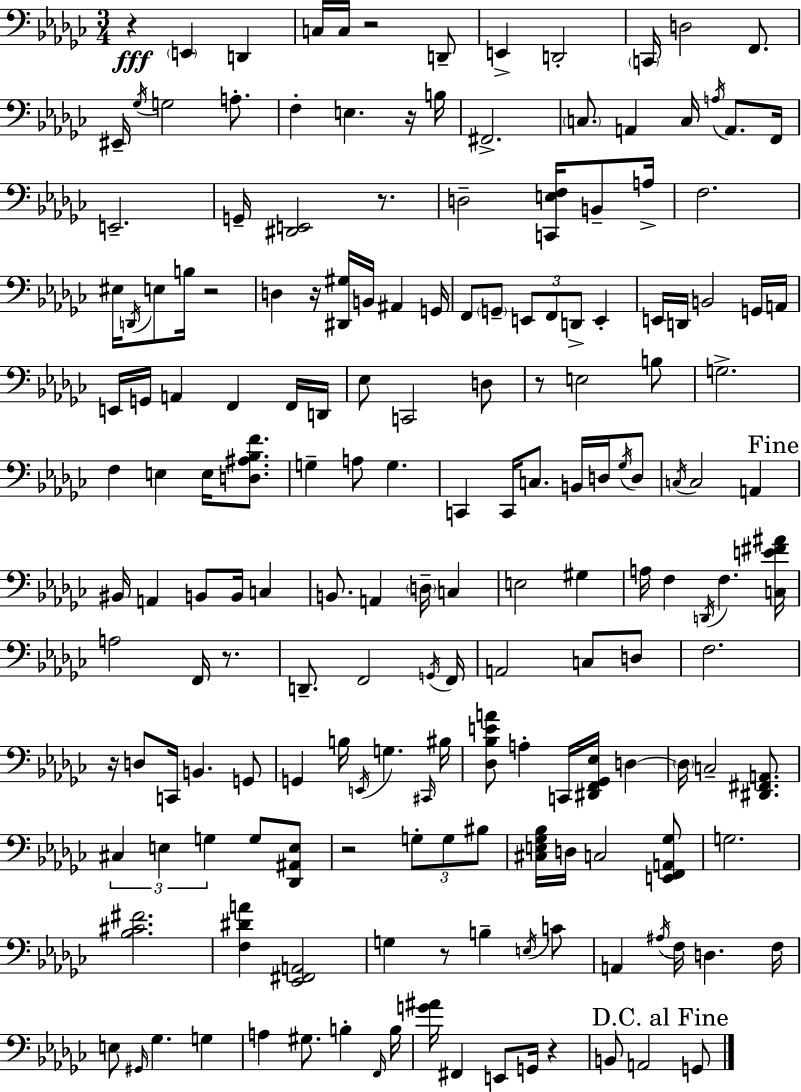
X:1
T:
M:3/4
L:1/8
K:Ebm clef=bass
!fff!z2 =E,,2 =D,,2 | =C,/2 =C,/2 z4 !tenuto!=D,, | !accent!=E,,2 .=D,,4 | =C,,/2 =D,4 F,,3/2 |
!tenuto!^E,,/2 {/G,/2} =G,4 .=A,3/2 | .F,2 =E,3 z/2 =B,/2 | !accent!^F,,6 | =C,3/2 =A,,2 =C,/2 {/=A,/2} =A,,3/2 F,,/2 |
!tenuto!=E,,6 | !tenuto!=G,,/2 [^D,,=E,,]4 z3/2 | !tenuto!=D,4 [=C,,=E,F,]/2 !tenuto!=B,, !accent!=A,/2 | F,6 |
^E,/2 {/=D,,/2} =E, =B,/2 z4 | =D,2 z/2 [^D,,^G,]/2 =B,,/2 ^A,,2 =G,,/2 | F,, !tenuto!=G,, (3=E,, F,, !accent!=D,, .=E,,2 | =E,,/2 =D,,/2 =B,,4 =G,,/2 =A,,/2 |
=E,,/2 =G,,/2 =A,,2 F,,2 F,,/2 =D,,/2 | E, =C,,4 =D, | z =E,4 =B, | !accent!=G,6 |
F,2 =E,2 =E,/2 [=D,^A,B,F]3/2 | !tenuto!=G,2 =A, =G,3 | =C,,2 =C,,/2 =C,3/2 =B,,/2 =D,/2 {/G,/2} =D, | {/=C,/2} =C,4 =A,,2 "^Fine"|
^B,,/2 =A,,2 =B,, =B,,/2 =C,2 | =B,,3/2 =A,,2 !tenuto!=D,/2 =C,2 | =E,4 ^G,2 | =A,/2 F,2 {/=D,,/2} F,3 [=C,=E^F^A]/2 |
=A,4 F,,/2 z3/2 | !tenuto!=D,,3/2 F,,4 {/=G,,/2} F,,/2 | =A,,4 =C, =D, | F,6 |
z/2 =D, =C,,/2 =B,,3 =G,, | =G,,2 =B,/2 {/=E,,/2} =G,3 {^C,,/2} ^B,/2 | [D,B,=E=A] .=A,2 =C,,/2 [^D,,F,,G,,_E,]/2 =D,2- | =D,/2 !tenuto!=C,4 [^D,,^F,,=A,,]3/2 |
(3^C,2 =E,2 =G,2 =G, [D,,^A,,=E,] | z4 (3.=G, =G, ^B, | [^C,=E,G,B,]/2 =D,/2 =C,4 [=E,,F,,=A,,G,] | =G,6 |
[B,^C^F]6 | [F,^D=A]2 [E,,^F,,=A,,]4 | =G,2 z !tenuto!=B,2 {/=E,/2} =C | =A,,2 {/^A,/2} F,/2 =D,3 F,/2 |
=E, {^G,,/2} _G,3 =G,2 | =A,2 ^G,3/2 .=B,2 {F,,/2} =B,/2 | [=G^A]/2 ^F,,2 =E,, =G,,/2 z2 | =B,, =A,,4 =G,, "^D.C. al Fine"|]